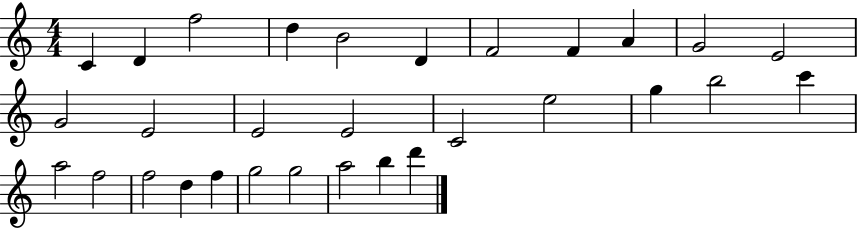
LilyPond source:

{
  \clef treble
  \numericTimeSignature
  \time 4/4
  \key c \major
  c'4 d'4 f''2 | d''4 b'2 d'4 | f'2 f'4 a'4 | g'2 e'2 | \break g'2 e'2 | e'2 e'2 | c'2 e''2 | g''4 b''2 c'''4 | \break a''2 f''2 | f''2 d''4 f''4 | g''2 g''2 | a''2 b''4 d'''4 | \break \bar "|."
}